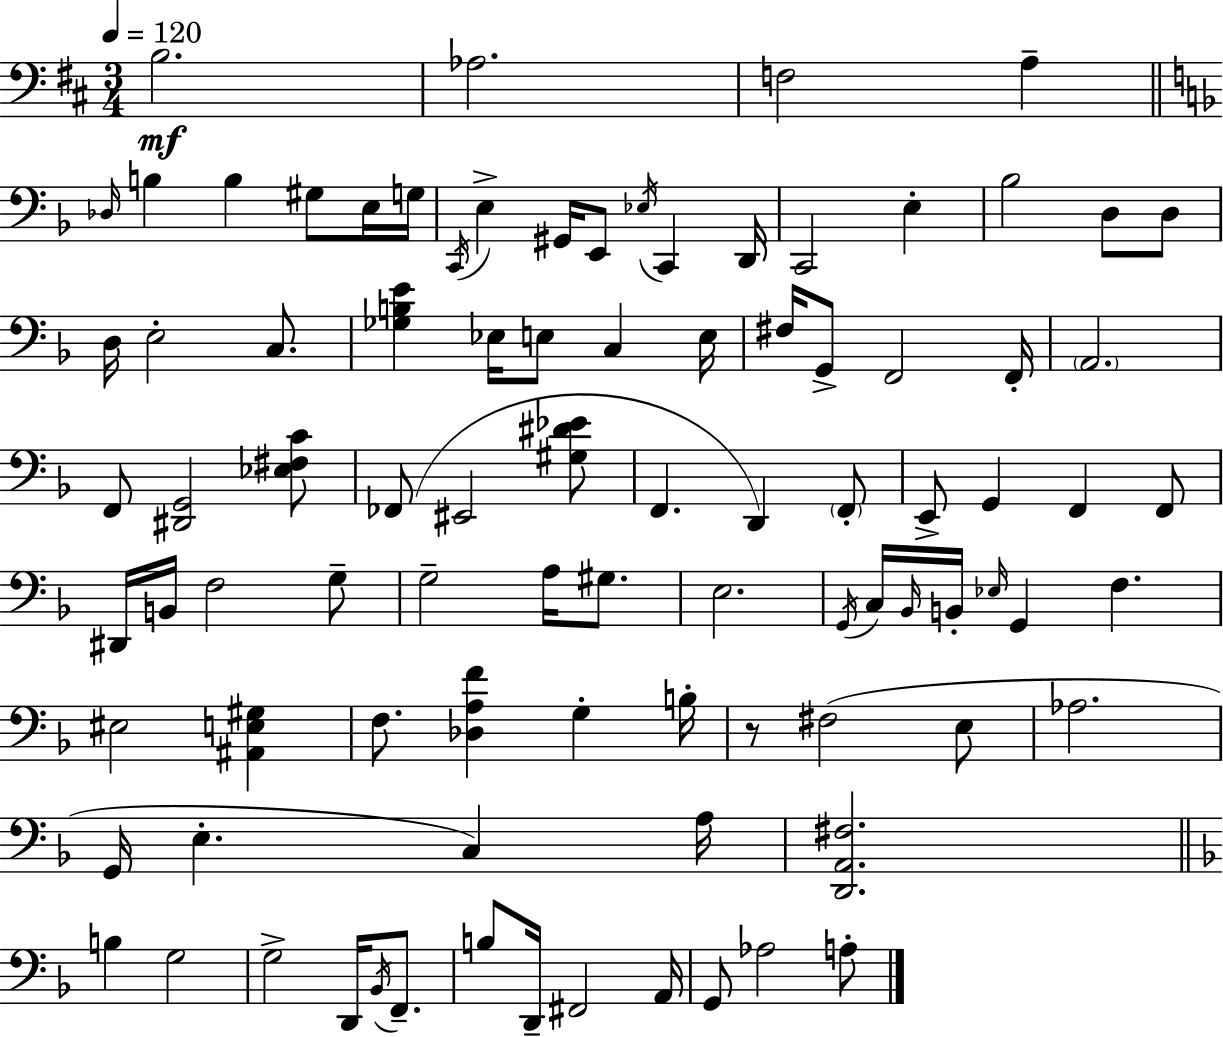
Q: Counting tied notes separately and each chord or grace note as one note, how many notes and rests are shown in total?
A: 91